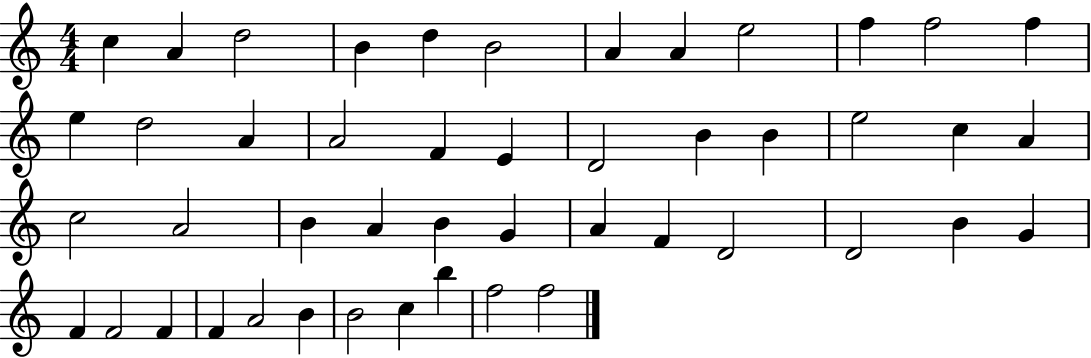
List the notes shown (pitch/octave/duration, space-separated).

C5/q A4/q D5/h B4/q D5/q B4/h A4/q A4/q E5/h F5/q F5/h F5/q E5/q D5/h A4/q A4/h F4/q E4/q D4/h B4/q B4/q E5/h C5/q A4/q C5/h A4/h B4/q A4/q B4/q G4/q A4/q F4/q D4/h D4/h B4/q G4/q F4/q F4/h F4/q F4/q A4/h B4/q B4/h C5/q B5/q F5/h F5/h